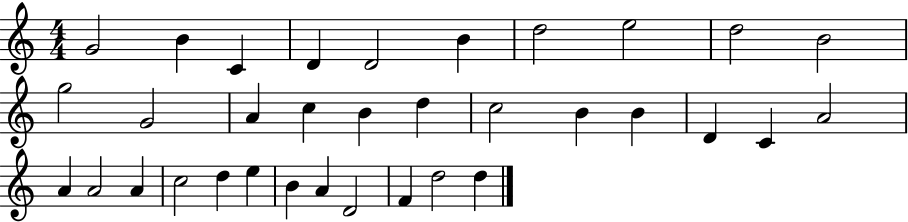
X:1
T:
M:4/4
L:1/8
K:C
G4 B2 C2 | D2 D4 B2 | d4 e4 | d4 B4 |
g4 G4 | A2 c2 B2 d2 | c4 B2 B2 | D2 C2 A4 |
A2 A4 A2 | c4 d2 e2 | B2 A2 D4 | F2 d4 d2 |]